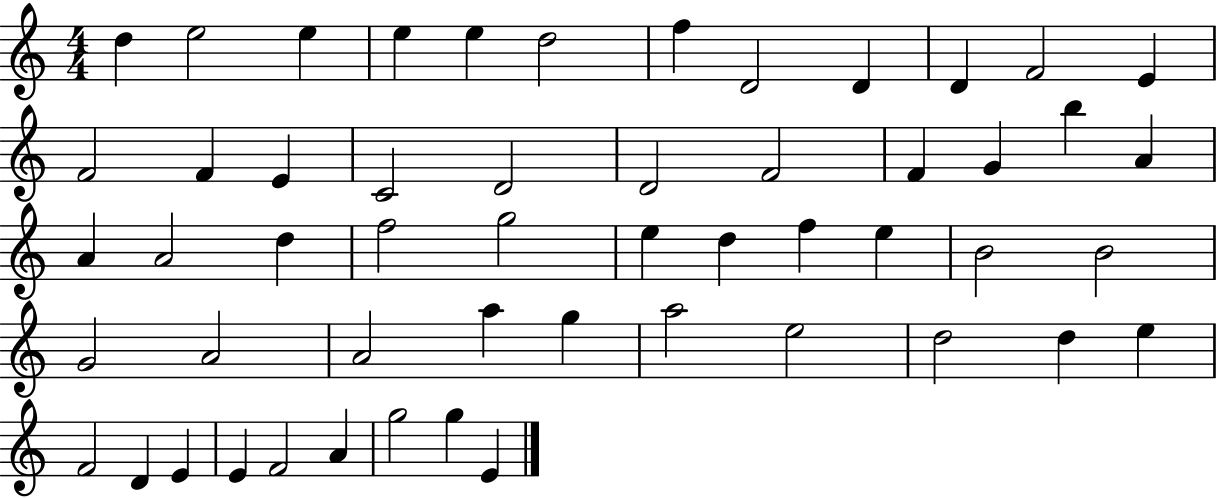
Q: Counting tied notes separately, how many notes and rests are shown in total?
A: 53